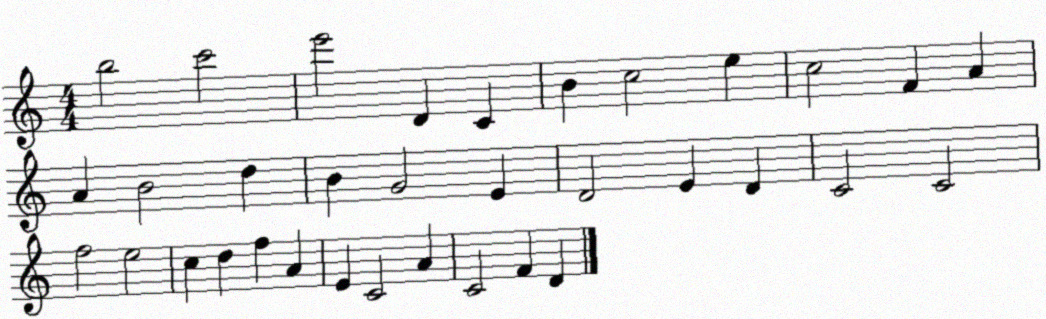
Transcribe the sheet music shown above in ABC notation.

X:1
T:
M:4/4
L:1/8
K:C
b4 c'4 | e'4 D2 C2 | B2 c4 e2 | c4 F2 A2 |
A2 B4 d2 | B2 G4 E2 | D4 E2 D2 | C4 C4 |
f4 e4 | c2 d2 f2 A2 | E2 C4 A2 | C4 F2 D2 |]